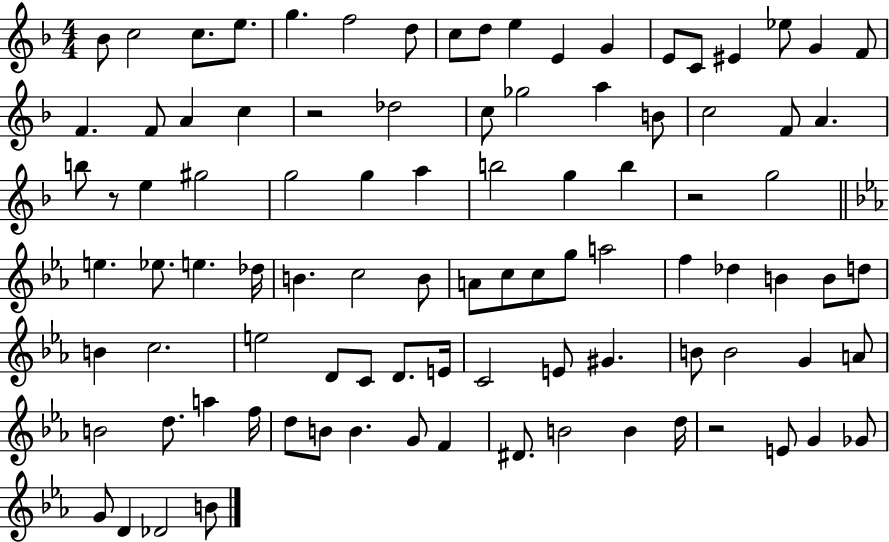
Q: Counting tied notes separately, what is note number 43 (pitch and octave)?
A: E5